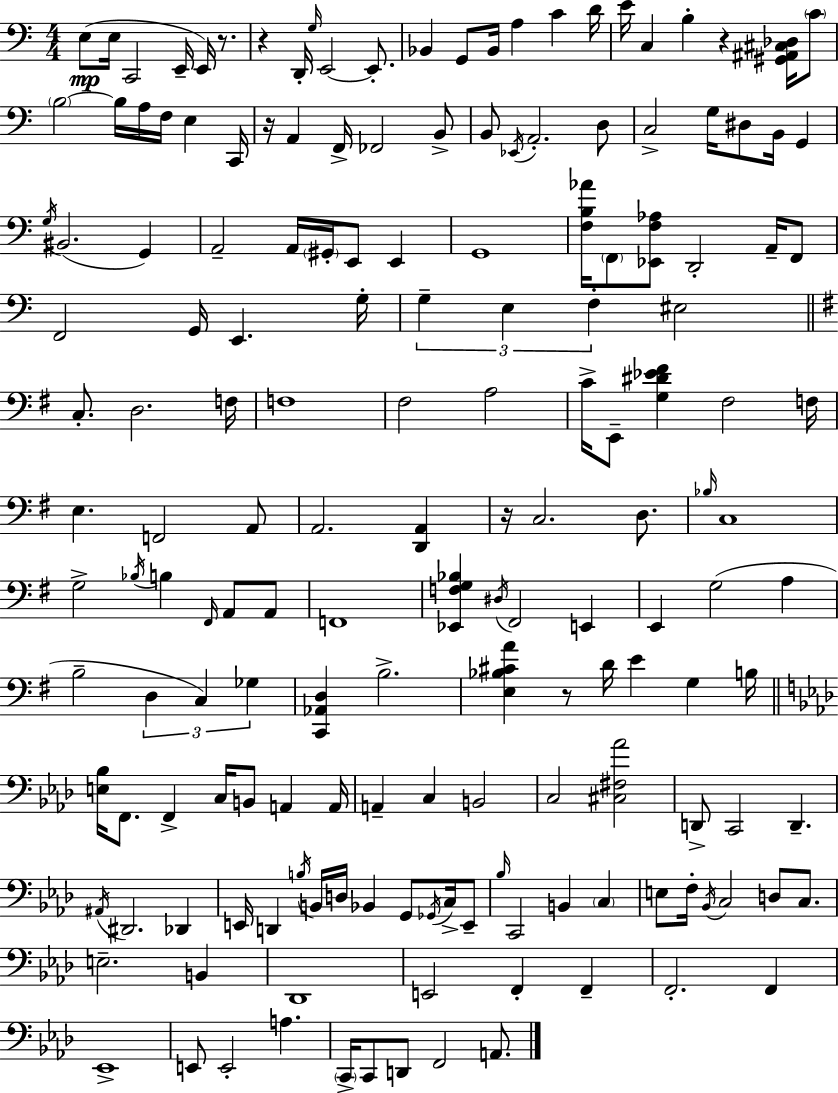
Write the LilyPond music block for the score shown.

{
  \clef bass
  \numericTimeSignature
  \time 4/4
  \key a \minor
  e8(\mp e16 c,2 e,16-- e,16) r8. | r4 d,16-. \grace { g16 } e,2~ e,8.-. | bes,4 g,8 bes,16 a4 c'4 d'16 | e'16 c4 b4-. r4 <gis, ais, cis des>16 \parenthesize c'8 | \break \parenthesize b2~ b16 a16 f16 e4 c,16 | r16 a,4 f,16-> fes,2 b,8-> | b,8 \acciaccatura { ees,16 } a,2.-. d8 | c2-> g16 dis8 b,16 g,4 | \break \acciaccatura { g16 }( bis,2. g,4) | a,2-- a,16 \parenthesize gis,16-. e,8 e,4 | g,1 | <f b aes'>16 \parenthesize f,8 <ees, f aes>8 d,2-. a,16-- f,8 | \break f,2 g,16 e,4. g16-. | \tuplet 3/2 { g4-- e4 f4-. } eis2 | \bar "||" \break \key e \minor c8.-. d2. f16 | f1 | fis2 a2 | c'16-> e,8-- <g dis' ees' fis'>4 fis2 f16 | \break e4. f,2 a,8 | a,2. <d, a,>4 | r16 c2. d8. | \grace { bes16 } c1 | \break g2-> \acciaccatura { bes16 } b4 \grace { fis,16 } a,8 a,8 | f,1 | <ees, f g bes>4 \acciaccatura { dis16 } fis,2 e,4 | e,4 g2( a4 | \break b2-- \tuplet 3/2 { d4 c4) ges4 } | <c, aes, d>4 b2.-> | <e bes cis' a'>4 r8 d'16 e'4 g4 b16 | \bar "||" \break \key aes \major <e bes>16 f,8. f,4-> c16 b,8 a,4 a,16 | a,4-- c4 b,2 | c2 <cis fis aes'>2 | d,8-> c,2 d,4.-- | \break \acciaccatura { ais,16 } dis,2. des,4 | e,16 d,4 \acciaccatura { b16 } b,16 d16 bes,4 g,8 \acciaccatura { ges,16 } c16-> e,8-- | \grace { bes16 } c,2 b,4 \parenthesize c4 | e8 f16-. \acciaccatura { bes,16 } c2 d8 c8. | \break e2.-- b,4 | des,1 | e,2 f,4-. f,4-- | f,2.-. f,4 | \break ees,1-> | e,8 e,2-. a4. | \parenthesize c,16-> c,8 d,8 f,2 a,8. | \bar "|."
}